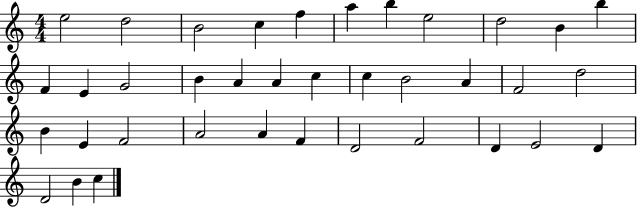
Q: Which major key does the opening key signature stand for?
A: C major